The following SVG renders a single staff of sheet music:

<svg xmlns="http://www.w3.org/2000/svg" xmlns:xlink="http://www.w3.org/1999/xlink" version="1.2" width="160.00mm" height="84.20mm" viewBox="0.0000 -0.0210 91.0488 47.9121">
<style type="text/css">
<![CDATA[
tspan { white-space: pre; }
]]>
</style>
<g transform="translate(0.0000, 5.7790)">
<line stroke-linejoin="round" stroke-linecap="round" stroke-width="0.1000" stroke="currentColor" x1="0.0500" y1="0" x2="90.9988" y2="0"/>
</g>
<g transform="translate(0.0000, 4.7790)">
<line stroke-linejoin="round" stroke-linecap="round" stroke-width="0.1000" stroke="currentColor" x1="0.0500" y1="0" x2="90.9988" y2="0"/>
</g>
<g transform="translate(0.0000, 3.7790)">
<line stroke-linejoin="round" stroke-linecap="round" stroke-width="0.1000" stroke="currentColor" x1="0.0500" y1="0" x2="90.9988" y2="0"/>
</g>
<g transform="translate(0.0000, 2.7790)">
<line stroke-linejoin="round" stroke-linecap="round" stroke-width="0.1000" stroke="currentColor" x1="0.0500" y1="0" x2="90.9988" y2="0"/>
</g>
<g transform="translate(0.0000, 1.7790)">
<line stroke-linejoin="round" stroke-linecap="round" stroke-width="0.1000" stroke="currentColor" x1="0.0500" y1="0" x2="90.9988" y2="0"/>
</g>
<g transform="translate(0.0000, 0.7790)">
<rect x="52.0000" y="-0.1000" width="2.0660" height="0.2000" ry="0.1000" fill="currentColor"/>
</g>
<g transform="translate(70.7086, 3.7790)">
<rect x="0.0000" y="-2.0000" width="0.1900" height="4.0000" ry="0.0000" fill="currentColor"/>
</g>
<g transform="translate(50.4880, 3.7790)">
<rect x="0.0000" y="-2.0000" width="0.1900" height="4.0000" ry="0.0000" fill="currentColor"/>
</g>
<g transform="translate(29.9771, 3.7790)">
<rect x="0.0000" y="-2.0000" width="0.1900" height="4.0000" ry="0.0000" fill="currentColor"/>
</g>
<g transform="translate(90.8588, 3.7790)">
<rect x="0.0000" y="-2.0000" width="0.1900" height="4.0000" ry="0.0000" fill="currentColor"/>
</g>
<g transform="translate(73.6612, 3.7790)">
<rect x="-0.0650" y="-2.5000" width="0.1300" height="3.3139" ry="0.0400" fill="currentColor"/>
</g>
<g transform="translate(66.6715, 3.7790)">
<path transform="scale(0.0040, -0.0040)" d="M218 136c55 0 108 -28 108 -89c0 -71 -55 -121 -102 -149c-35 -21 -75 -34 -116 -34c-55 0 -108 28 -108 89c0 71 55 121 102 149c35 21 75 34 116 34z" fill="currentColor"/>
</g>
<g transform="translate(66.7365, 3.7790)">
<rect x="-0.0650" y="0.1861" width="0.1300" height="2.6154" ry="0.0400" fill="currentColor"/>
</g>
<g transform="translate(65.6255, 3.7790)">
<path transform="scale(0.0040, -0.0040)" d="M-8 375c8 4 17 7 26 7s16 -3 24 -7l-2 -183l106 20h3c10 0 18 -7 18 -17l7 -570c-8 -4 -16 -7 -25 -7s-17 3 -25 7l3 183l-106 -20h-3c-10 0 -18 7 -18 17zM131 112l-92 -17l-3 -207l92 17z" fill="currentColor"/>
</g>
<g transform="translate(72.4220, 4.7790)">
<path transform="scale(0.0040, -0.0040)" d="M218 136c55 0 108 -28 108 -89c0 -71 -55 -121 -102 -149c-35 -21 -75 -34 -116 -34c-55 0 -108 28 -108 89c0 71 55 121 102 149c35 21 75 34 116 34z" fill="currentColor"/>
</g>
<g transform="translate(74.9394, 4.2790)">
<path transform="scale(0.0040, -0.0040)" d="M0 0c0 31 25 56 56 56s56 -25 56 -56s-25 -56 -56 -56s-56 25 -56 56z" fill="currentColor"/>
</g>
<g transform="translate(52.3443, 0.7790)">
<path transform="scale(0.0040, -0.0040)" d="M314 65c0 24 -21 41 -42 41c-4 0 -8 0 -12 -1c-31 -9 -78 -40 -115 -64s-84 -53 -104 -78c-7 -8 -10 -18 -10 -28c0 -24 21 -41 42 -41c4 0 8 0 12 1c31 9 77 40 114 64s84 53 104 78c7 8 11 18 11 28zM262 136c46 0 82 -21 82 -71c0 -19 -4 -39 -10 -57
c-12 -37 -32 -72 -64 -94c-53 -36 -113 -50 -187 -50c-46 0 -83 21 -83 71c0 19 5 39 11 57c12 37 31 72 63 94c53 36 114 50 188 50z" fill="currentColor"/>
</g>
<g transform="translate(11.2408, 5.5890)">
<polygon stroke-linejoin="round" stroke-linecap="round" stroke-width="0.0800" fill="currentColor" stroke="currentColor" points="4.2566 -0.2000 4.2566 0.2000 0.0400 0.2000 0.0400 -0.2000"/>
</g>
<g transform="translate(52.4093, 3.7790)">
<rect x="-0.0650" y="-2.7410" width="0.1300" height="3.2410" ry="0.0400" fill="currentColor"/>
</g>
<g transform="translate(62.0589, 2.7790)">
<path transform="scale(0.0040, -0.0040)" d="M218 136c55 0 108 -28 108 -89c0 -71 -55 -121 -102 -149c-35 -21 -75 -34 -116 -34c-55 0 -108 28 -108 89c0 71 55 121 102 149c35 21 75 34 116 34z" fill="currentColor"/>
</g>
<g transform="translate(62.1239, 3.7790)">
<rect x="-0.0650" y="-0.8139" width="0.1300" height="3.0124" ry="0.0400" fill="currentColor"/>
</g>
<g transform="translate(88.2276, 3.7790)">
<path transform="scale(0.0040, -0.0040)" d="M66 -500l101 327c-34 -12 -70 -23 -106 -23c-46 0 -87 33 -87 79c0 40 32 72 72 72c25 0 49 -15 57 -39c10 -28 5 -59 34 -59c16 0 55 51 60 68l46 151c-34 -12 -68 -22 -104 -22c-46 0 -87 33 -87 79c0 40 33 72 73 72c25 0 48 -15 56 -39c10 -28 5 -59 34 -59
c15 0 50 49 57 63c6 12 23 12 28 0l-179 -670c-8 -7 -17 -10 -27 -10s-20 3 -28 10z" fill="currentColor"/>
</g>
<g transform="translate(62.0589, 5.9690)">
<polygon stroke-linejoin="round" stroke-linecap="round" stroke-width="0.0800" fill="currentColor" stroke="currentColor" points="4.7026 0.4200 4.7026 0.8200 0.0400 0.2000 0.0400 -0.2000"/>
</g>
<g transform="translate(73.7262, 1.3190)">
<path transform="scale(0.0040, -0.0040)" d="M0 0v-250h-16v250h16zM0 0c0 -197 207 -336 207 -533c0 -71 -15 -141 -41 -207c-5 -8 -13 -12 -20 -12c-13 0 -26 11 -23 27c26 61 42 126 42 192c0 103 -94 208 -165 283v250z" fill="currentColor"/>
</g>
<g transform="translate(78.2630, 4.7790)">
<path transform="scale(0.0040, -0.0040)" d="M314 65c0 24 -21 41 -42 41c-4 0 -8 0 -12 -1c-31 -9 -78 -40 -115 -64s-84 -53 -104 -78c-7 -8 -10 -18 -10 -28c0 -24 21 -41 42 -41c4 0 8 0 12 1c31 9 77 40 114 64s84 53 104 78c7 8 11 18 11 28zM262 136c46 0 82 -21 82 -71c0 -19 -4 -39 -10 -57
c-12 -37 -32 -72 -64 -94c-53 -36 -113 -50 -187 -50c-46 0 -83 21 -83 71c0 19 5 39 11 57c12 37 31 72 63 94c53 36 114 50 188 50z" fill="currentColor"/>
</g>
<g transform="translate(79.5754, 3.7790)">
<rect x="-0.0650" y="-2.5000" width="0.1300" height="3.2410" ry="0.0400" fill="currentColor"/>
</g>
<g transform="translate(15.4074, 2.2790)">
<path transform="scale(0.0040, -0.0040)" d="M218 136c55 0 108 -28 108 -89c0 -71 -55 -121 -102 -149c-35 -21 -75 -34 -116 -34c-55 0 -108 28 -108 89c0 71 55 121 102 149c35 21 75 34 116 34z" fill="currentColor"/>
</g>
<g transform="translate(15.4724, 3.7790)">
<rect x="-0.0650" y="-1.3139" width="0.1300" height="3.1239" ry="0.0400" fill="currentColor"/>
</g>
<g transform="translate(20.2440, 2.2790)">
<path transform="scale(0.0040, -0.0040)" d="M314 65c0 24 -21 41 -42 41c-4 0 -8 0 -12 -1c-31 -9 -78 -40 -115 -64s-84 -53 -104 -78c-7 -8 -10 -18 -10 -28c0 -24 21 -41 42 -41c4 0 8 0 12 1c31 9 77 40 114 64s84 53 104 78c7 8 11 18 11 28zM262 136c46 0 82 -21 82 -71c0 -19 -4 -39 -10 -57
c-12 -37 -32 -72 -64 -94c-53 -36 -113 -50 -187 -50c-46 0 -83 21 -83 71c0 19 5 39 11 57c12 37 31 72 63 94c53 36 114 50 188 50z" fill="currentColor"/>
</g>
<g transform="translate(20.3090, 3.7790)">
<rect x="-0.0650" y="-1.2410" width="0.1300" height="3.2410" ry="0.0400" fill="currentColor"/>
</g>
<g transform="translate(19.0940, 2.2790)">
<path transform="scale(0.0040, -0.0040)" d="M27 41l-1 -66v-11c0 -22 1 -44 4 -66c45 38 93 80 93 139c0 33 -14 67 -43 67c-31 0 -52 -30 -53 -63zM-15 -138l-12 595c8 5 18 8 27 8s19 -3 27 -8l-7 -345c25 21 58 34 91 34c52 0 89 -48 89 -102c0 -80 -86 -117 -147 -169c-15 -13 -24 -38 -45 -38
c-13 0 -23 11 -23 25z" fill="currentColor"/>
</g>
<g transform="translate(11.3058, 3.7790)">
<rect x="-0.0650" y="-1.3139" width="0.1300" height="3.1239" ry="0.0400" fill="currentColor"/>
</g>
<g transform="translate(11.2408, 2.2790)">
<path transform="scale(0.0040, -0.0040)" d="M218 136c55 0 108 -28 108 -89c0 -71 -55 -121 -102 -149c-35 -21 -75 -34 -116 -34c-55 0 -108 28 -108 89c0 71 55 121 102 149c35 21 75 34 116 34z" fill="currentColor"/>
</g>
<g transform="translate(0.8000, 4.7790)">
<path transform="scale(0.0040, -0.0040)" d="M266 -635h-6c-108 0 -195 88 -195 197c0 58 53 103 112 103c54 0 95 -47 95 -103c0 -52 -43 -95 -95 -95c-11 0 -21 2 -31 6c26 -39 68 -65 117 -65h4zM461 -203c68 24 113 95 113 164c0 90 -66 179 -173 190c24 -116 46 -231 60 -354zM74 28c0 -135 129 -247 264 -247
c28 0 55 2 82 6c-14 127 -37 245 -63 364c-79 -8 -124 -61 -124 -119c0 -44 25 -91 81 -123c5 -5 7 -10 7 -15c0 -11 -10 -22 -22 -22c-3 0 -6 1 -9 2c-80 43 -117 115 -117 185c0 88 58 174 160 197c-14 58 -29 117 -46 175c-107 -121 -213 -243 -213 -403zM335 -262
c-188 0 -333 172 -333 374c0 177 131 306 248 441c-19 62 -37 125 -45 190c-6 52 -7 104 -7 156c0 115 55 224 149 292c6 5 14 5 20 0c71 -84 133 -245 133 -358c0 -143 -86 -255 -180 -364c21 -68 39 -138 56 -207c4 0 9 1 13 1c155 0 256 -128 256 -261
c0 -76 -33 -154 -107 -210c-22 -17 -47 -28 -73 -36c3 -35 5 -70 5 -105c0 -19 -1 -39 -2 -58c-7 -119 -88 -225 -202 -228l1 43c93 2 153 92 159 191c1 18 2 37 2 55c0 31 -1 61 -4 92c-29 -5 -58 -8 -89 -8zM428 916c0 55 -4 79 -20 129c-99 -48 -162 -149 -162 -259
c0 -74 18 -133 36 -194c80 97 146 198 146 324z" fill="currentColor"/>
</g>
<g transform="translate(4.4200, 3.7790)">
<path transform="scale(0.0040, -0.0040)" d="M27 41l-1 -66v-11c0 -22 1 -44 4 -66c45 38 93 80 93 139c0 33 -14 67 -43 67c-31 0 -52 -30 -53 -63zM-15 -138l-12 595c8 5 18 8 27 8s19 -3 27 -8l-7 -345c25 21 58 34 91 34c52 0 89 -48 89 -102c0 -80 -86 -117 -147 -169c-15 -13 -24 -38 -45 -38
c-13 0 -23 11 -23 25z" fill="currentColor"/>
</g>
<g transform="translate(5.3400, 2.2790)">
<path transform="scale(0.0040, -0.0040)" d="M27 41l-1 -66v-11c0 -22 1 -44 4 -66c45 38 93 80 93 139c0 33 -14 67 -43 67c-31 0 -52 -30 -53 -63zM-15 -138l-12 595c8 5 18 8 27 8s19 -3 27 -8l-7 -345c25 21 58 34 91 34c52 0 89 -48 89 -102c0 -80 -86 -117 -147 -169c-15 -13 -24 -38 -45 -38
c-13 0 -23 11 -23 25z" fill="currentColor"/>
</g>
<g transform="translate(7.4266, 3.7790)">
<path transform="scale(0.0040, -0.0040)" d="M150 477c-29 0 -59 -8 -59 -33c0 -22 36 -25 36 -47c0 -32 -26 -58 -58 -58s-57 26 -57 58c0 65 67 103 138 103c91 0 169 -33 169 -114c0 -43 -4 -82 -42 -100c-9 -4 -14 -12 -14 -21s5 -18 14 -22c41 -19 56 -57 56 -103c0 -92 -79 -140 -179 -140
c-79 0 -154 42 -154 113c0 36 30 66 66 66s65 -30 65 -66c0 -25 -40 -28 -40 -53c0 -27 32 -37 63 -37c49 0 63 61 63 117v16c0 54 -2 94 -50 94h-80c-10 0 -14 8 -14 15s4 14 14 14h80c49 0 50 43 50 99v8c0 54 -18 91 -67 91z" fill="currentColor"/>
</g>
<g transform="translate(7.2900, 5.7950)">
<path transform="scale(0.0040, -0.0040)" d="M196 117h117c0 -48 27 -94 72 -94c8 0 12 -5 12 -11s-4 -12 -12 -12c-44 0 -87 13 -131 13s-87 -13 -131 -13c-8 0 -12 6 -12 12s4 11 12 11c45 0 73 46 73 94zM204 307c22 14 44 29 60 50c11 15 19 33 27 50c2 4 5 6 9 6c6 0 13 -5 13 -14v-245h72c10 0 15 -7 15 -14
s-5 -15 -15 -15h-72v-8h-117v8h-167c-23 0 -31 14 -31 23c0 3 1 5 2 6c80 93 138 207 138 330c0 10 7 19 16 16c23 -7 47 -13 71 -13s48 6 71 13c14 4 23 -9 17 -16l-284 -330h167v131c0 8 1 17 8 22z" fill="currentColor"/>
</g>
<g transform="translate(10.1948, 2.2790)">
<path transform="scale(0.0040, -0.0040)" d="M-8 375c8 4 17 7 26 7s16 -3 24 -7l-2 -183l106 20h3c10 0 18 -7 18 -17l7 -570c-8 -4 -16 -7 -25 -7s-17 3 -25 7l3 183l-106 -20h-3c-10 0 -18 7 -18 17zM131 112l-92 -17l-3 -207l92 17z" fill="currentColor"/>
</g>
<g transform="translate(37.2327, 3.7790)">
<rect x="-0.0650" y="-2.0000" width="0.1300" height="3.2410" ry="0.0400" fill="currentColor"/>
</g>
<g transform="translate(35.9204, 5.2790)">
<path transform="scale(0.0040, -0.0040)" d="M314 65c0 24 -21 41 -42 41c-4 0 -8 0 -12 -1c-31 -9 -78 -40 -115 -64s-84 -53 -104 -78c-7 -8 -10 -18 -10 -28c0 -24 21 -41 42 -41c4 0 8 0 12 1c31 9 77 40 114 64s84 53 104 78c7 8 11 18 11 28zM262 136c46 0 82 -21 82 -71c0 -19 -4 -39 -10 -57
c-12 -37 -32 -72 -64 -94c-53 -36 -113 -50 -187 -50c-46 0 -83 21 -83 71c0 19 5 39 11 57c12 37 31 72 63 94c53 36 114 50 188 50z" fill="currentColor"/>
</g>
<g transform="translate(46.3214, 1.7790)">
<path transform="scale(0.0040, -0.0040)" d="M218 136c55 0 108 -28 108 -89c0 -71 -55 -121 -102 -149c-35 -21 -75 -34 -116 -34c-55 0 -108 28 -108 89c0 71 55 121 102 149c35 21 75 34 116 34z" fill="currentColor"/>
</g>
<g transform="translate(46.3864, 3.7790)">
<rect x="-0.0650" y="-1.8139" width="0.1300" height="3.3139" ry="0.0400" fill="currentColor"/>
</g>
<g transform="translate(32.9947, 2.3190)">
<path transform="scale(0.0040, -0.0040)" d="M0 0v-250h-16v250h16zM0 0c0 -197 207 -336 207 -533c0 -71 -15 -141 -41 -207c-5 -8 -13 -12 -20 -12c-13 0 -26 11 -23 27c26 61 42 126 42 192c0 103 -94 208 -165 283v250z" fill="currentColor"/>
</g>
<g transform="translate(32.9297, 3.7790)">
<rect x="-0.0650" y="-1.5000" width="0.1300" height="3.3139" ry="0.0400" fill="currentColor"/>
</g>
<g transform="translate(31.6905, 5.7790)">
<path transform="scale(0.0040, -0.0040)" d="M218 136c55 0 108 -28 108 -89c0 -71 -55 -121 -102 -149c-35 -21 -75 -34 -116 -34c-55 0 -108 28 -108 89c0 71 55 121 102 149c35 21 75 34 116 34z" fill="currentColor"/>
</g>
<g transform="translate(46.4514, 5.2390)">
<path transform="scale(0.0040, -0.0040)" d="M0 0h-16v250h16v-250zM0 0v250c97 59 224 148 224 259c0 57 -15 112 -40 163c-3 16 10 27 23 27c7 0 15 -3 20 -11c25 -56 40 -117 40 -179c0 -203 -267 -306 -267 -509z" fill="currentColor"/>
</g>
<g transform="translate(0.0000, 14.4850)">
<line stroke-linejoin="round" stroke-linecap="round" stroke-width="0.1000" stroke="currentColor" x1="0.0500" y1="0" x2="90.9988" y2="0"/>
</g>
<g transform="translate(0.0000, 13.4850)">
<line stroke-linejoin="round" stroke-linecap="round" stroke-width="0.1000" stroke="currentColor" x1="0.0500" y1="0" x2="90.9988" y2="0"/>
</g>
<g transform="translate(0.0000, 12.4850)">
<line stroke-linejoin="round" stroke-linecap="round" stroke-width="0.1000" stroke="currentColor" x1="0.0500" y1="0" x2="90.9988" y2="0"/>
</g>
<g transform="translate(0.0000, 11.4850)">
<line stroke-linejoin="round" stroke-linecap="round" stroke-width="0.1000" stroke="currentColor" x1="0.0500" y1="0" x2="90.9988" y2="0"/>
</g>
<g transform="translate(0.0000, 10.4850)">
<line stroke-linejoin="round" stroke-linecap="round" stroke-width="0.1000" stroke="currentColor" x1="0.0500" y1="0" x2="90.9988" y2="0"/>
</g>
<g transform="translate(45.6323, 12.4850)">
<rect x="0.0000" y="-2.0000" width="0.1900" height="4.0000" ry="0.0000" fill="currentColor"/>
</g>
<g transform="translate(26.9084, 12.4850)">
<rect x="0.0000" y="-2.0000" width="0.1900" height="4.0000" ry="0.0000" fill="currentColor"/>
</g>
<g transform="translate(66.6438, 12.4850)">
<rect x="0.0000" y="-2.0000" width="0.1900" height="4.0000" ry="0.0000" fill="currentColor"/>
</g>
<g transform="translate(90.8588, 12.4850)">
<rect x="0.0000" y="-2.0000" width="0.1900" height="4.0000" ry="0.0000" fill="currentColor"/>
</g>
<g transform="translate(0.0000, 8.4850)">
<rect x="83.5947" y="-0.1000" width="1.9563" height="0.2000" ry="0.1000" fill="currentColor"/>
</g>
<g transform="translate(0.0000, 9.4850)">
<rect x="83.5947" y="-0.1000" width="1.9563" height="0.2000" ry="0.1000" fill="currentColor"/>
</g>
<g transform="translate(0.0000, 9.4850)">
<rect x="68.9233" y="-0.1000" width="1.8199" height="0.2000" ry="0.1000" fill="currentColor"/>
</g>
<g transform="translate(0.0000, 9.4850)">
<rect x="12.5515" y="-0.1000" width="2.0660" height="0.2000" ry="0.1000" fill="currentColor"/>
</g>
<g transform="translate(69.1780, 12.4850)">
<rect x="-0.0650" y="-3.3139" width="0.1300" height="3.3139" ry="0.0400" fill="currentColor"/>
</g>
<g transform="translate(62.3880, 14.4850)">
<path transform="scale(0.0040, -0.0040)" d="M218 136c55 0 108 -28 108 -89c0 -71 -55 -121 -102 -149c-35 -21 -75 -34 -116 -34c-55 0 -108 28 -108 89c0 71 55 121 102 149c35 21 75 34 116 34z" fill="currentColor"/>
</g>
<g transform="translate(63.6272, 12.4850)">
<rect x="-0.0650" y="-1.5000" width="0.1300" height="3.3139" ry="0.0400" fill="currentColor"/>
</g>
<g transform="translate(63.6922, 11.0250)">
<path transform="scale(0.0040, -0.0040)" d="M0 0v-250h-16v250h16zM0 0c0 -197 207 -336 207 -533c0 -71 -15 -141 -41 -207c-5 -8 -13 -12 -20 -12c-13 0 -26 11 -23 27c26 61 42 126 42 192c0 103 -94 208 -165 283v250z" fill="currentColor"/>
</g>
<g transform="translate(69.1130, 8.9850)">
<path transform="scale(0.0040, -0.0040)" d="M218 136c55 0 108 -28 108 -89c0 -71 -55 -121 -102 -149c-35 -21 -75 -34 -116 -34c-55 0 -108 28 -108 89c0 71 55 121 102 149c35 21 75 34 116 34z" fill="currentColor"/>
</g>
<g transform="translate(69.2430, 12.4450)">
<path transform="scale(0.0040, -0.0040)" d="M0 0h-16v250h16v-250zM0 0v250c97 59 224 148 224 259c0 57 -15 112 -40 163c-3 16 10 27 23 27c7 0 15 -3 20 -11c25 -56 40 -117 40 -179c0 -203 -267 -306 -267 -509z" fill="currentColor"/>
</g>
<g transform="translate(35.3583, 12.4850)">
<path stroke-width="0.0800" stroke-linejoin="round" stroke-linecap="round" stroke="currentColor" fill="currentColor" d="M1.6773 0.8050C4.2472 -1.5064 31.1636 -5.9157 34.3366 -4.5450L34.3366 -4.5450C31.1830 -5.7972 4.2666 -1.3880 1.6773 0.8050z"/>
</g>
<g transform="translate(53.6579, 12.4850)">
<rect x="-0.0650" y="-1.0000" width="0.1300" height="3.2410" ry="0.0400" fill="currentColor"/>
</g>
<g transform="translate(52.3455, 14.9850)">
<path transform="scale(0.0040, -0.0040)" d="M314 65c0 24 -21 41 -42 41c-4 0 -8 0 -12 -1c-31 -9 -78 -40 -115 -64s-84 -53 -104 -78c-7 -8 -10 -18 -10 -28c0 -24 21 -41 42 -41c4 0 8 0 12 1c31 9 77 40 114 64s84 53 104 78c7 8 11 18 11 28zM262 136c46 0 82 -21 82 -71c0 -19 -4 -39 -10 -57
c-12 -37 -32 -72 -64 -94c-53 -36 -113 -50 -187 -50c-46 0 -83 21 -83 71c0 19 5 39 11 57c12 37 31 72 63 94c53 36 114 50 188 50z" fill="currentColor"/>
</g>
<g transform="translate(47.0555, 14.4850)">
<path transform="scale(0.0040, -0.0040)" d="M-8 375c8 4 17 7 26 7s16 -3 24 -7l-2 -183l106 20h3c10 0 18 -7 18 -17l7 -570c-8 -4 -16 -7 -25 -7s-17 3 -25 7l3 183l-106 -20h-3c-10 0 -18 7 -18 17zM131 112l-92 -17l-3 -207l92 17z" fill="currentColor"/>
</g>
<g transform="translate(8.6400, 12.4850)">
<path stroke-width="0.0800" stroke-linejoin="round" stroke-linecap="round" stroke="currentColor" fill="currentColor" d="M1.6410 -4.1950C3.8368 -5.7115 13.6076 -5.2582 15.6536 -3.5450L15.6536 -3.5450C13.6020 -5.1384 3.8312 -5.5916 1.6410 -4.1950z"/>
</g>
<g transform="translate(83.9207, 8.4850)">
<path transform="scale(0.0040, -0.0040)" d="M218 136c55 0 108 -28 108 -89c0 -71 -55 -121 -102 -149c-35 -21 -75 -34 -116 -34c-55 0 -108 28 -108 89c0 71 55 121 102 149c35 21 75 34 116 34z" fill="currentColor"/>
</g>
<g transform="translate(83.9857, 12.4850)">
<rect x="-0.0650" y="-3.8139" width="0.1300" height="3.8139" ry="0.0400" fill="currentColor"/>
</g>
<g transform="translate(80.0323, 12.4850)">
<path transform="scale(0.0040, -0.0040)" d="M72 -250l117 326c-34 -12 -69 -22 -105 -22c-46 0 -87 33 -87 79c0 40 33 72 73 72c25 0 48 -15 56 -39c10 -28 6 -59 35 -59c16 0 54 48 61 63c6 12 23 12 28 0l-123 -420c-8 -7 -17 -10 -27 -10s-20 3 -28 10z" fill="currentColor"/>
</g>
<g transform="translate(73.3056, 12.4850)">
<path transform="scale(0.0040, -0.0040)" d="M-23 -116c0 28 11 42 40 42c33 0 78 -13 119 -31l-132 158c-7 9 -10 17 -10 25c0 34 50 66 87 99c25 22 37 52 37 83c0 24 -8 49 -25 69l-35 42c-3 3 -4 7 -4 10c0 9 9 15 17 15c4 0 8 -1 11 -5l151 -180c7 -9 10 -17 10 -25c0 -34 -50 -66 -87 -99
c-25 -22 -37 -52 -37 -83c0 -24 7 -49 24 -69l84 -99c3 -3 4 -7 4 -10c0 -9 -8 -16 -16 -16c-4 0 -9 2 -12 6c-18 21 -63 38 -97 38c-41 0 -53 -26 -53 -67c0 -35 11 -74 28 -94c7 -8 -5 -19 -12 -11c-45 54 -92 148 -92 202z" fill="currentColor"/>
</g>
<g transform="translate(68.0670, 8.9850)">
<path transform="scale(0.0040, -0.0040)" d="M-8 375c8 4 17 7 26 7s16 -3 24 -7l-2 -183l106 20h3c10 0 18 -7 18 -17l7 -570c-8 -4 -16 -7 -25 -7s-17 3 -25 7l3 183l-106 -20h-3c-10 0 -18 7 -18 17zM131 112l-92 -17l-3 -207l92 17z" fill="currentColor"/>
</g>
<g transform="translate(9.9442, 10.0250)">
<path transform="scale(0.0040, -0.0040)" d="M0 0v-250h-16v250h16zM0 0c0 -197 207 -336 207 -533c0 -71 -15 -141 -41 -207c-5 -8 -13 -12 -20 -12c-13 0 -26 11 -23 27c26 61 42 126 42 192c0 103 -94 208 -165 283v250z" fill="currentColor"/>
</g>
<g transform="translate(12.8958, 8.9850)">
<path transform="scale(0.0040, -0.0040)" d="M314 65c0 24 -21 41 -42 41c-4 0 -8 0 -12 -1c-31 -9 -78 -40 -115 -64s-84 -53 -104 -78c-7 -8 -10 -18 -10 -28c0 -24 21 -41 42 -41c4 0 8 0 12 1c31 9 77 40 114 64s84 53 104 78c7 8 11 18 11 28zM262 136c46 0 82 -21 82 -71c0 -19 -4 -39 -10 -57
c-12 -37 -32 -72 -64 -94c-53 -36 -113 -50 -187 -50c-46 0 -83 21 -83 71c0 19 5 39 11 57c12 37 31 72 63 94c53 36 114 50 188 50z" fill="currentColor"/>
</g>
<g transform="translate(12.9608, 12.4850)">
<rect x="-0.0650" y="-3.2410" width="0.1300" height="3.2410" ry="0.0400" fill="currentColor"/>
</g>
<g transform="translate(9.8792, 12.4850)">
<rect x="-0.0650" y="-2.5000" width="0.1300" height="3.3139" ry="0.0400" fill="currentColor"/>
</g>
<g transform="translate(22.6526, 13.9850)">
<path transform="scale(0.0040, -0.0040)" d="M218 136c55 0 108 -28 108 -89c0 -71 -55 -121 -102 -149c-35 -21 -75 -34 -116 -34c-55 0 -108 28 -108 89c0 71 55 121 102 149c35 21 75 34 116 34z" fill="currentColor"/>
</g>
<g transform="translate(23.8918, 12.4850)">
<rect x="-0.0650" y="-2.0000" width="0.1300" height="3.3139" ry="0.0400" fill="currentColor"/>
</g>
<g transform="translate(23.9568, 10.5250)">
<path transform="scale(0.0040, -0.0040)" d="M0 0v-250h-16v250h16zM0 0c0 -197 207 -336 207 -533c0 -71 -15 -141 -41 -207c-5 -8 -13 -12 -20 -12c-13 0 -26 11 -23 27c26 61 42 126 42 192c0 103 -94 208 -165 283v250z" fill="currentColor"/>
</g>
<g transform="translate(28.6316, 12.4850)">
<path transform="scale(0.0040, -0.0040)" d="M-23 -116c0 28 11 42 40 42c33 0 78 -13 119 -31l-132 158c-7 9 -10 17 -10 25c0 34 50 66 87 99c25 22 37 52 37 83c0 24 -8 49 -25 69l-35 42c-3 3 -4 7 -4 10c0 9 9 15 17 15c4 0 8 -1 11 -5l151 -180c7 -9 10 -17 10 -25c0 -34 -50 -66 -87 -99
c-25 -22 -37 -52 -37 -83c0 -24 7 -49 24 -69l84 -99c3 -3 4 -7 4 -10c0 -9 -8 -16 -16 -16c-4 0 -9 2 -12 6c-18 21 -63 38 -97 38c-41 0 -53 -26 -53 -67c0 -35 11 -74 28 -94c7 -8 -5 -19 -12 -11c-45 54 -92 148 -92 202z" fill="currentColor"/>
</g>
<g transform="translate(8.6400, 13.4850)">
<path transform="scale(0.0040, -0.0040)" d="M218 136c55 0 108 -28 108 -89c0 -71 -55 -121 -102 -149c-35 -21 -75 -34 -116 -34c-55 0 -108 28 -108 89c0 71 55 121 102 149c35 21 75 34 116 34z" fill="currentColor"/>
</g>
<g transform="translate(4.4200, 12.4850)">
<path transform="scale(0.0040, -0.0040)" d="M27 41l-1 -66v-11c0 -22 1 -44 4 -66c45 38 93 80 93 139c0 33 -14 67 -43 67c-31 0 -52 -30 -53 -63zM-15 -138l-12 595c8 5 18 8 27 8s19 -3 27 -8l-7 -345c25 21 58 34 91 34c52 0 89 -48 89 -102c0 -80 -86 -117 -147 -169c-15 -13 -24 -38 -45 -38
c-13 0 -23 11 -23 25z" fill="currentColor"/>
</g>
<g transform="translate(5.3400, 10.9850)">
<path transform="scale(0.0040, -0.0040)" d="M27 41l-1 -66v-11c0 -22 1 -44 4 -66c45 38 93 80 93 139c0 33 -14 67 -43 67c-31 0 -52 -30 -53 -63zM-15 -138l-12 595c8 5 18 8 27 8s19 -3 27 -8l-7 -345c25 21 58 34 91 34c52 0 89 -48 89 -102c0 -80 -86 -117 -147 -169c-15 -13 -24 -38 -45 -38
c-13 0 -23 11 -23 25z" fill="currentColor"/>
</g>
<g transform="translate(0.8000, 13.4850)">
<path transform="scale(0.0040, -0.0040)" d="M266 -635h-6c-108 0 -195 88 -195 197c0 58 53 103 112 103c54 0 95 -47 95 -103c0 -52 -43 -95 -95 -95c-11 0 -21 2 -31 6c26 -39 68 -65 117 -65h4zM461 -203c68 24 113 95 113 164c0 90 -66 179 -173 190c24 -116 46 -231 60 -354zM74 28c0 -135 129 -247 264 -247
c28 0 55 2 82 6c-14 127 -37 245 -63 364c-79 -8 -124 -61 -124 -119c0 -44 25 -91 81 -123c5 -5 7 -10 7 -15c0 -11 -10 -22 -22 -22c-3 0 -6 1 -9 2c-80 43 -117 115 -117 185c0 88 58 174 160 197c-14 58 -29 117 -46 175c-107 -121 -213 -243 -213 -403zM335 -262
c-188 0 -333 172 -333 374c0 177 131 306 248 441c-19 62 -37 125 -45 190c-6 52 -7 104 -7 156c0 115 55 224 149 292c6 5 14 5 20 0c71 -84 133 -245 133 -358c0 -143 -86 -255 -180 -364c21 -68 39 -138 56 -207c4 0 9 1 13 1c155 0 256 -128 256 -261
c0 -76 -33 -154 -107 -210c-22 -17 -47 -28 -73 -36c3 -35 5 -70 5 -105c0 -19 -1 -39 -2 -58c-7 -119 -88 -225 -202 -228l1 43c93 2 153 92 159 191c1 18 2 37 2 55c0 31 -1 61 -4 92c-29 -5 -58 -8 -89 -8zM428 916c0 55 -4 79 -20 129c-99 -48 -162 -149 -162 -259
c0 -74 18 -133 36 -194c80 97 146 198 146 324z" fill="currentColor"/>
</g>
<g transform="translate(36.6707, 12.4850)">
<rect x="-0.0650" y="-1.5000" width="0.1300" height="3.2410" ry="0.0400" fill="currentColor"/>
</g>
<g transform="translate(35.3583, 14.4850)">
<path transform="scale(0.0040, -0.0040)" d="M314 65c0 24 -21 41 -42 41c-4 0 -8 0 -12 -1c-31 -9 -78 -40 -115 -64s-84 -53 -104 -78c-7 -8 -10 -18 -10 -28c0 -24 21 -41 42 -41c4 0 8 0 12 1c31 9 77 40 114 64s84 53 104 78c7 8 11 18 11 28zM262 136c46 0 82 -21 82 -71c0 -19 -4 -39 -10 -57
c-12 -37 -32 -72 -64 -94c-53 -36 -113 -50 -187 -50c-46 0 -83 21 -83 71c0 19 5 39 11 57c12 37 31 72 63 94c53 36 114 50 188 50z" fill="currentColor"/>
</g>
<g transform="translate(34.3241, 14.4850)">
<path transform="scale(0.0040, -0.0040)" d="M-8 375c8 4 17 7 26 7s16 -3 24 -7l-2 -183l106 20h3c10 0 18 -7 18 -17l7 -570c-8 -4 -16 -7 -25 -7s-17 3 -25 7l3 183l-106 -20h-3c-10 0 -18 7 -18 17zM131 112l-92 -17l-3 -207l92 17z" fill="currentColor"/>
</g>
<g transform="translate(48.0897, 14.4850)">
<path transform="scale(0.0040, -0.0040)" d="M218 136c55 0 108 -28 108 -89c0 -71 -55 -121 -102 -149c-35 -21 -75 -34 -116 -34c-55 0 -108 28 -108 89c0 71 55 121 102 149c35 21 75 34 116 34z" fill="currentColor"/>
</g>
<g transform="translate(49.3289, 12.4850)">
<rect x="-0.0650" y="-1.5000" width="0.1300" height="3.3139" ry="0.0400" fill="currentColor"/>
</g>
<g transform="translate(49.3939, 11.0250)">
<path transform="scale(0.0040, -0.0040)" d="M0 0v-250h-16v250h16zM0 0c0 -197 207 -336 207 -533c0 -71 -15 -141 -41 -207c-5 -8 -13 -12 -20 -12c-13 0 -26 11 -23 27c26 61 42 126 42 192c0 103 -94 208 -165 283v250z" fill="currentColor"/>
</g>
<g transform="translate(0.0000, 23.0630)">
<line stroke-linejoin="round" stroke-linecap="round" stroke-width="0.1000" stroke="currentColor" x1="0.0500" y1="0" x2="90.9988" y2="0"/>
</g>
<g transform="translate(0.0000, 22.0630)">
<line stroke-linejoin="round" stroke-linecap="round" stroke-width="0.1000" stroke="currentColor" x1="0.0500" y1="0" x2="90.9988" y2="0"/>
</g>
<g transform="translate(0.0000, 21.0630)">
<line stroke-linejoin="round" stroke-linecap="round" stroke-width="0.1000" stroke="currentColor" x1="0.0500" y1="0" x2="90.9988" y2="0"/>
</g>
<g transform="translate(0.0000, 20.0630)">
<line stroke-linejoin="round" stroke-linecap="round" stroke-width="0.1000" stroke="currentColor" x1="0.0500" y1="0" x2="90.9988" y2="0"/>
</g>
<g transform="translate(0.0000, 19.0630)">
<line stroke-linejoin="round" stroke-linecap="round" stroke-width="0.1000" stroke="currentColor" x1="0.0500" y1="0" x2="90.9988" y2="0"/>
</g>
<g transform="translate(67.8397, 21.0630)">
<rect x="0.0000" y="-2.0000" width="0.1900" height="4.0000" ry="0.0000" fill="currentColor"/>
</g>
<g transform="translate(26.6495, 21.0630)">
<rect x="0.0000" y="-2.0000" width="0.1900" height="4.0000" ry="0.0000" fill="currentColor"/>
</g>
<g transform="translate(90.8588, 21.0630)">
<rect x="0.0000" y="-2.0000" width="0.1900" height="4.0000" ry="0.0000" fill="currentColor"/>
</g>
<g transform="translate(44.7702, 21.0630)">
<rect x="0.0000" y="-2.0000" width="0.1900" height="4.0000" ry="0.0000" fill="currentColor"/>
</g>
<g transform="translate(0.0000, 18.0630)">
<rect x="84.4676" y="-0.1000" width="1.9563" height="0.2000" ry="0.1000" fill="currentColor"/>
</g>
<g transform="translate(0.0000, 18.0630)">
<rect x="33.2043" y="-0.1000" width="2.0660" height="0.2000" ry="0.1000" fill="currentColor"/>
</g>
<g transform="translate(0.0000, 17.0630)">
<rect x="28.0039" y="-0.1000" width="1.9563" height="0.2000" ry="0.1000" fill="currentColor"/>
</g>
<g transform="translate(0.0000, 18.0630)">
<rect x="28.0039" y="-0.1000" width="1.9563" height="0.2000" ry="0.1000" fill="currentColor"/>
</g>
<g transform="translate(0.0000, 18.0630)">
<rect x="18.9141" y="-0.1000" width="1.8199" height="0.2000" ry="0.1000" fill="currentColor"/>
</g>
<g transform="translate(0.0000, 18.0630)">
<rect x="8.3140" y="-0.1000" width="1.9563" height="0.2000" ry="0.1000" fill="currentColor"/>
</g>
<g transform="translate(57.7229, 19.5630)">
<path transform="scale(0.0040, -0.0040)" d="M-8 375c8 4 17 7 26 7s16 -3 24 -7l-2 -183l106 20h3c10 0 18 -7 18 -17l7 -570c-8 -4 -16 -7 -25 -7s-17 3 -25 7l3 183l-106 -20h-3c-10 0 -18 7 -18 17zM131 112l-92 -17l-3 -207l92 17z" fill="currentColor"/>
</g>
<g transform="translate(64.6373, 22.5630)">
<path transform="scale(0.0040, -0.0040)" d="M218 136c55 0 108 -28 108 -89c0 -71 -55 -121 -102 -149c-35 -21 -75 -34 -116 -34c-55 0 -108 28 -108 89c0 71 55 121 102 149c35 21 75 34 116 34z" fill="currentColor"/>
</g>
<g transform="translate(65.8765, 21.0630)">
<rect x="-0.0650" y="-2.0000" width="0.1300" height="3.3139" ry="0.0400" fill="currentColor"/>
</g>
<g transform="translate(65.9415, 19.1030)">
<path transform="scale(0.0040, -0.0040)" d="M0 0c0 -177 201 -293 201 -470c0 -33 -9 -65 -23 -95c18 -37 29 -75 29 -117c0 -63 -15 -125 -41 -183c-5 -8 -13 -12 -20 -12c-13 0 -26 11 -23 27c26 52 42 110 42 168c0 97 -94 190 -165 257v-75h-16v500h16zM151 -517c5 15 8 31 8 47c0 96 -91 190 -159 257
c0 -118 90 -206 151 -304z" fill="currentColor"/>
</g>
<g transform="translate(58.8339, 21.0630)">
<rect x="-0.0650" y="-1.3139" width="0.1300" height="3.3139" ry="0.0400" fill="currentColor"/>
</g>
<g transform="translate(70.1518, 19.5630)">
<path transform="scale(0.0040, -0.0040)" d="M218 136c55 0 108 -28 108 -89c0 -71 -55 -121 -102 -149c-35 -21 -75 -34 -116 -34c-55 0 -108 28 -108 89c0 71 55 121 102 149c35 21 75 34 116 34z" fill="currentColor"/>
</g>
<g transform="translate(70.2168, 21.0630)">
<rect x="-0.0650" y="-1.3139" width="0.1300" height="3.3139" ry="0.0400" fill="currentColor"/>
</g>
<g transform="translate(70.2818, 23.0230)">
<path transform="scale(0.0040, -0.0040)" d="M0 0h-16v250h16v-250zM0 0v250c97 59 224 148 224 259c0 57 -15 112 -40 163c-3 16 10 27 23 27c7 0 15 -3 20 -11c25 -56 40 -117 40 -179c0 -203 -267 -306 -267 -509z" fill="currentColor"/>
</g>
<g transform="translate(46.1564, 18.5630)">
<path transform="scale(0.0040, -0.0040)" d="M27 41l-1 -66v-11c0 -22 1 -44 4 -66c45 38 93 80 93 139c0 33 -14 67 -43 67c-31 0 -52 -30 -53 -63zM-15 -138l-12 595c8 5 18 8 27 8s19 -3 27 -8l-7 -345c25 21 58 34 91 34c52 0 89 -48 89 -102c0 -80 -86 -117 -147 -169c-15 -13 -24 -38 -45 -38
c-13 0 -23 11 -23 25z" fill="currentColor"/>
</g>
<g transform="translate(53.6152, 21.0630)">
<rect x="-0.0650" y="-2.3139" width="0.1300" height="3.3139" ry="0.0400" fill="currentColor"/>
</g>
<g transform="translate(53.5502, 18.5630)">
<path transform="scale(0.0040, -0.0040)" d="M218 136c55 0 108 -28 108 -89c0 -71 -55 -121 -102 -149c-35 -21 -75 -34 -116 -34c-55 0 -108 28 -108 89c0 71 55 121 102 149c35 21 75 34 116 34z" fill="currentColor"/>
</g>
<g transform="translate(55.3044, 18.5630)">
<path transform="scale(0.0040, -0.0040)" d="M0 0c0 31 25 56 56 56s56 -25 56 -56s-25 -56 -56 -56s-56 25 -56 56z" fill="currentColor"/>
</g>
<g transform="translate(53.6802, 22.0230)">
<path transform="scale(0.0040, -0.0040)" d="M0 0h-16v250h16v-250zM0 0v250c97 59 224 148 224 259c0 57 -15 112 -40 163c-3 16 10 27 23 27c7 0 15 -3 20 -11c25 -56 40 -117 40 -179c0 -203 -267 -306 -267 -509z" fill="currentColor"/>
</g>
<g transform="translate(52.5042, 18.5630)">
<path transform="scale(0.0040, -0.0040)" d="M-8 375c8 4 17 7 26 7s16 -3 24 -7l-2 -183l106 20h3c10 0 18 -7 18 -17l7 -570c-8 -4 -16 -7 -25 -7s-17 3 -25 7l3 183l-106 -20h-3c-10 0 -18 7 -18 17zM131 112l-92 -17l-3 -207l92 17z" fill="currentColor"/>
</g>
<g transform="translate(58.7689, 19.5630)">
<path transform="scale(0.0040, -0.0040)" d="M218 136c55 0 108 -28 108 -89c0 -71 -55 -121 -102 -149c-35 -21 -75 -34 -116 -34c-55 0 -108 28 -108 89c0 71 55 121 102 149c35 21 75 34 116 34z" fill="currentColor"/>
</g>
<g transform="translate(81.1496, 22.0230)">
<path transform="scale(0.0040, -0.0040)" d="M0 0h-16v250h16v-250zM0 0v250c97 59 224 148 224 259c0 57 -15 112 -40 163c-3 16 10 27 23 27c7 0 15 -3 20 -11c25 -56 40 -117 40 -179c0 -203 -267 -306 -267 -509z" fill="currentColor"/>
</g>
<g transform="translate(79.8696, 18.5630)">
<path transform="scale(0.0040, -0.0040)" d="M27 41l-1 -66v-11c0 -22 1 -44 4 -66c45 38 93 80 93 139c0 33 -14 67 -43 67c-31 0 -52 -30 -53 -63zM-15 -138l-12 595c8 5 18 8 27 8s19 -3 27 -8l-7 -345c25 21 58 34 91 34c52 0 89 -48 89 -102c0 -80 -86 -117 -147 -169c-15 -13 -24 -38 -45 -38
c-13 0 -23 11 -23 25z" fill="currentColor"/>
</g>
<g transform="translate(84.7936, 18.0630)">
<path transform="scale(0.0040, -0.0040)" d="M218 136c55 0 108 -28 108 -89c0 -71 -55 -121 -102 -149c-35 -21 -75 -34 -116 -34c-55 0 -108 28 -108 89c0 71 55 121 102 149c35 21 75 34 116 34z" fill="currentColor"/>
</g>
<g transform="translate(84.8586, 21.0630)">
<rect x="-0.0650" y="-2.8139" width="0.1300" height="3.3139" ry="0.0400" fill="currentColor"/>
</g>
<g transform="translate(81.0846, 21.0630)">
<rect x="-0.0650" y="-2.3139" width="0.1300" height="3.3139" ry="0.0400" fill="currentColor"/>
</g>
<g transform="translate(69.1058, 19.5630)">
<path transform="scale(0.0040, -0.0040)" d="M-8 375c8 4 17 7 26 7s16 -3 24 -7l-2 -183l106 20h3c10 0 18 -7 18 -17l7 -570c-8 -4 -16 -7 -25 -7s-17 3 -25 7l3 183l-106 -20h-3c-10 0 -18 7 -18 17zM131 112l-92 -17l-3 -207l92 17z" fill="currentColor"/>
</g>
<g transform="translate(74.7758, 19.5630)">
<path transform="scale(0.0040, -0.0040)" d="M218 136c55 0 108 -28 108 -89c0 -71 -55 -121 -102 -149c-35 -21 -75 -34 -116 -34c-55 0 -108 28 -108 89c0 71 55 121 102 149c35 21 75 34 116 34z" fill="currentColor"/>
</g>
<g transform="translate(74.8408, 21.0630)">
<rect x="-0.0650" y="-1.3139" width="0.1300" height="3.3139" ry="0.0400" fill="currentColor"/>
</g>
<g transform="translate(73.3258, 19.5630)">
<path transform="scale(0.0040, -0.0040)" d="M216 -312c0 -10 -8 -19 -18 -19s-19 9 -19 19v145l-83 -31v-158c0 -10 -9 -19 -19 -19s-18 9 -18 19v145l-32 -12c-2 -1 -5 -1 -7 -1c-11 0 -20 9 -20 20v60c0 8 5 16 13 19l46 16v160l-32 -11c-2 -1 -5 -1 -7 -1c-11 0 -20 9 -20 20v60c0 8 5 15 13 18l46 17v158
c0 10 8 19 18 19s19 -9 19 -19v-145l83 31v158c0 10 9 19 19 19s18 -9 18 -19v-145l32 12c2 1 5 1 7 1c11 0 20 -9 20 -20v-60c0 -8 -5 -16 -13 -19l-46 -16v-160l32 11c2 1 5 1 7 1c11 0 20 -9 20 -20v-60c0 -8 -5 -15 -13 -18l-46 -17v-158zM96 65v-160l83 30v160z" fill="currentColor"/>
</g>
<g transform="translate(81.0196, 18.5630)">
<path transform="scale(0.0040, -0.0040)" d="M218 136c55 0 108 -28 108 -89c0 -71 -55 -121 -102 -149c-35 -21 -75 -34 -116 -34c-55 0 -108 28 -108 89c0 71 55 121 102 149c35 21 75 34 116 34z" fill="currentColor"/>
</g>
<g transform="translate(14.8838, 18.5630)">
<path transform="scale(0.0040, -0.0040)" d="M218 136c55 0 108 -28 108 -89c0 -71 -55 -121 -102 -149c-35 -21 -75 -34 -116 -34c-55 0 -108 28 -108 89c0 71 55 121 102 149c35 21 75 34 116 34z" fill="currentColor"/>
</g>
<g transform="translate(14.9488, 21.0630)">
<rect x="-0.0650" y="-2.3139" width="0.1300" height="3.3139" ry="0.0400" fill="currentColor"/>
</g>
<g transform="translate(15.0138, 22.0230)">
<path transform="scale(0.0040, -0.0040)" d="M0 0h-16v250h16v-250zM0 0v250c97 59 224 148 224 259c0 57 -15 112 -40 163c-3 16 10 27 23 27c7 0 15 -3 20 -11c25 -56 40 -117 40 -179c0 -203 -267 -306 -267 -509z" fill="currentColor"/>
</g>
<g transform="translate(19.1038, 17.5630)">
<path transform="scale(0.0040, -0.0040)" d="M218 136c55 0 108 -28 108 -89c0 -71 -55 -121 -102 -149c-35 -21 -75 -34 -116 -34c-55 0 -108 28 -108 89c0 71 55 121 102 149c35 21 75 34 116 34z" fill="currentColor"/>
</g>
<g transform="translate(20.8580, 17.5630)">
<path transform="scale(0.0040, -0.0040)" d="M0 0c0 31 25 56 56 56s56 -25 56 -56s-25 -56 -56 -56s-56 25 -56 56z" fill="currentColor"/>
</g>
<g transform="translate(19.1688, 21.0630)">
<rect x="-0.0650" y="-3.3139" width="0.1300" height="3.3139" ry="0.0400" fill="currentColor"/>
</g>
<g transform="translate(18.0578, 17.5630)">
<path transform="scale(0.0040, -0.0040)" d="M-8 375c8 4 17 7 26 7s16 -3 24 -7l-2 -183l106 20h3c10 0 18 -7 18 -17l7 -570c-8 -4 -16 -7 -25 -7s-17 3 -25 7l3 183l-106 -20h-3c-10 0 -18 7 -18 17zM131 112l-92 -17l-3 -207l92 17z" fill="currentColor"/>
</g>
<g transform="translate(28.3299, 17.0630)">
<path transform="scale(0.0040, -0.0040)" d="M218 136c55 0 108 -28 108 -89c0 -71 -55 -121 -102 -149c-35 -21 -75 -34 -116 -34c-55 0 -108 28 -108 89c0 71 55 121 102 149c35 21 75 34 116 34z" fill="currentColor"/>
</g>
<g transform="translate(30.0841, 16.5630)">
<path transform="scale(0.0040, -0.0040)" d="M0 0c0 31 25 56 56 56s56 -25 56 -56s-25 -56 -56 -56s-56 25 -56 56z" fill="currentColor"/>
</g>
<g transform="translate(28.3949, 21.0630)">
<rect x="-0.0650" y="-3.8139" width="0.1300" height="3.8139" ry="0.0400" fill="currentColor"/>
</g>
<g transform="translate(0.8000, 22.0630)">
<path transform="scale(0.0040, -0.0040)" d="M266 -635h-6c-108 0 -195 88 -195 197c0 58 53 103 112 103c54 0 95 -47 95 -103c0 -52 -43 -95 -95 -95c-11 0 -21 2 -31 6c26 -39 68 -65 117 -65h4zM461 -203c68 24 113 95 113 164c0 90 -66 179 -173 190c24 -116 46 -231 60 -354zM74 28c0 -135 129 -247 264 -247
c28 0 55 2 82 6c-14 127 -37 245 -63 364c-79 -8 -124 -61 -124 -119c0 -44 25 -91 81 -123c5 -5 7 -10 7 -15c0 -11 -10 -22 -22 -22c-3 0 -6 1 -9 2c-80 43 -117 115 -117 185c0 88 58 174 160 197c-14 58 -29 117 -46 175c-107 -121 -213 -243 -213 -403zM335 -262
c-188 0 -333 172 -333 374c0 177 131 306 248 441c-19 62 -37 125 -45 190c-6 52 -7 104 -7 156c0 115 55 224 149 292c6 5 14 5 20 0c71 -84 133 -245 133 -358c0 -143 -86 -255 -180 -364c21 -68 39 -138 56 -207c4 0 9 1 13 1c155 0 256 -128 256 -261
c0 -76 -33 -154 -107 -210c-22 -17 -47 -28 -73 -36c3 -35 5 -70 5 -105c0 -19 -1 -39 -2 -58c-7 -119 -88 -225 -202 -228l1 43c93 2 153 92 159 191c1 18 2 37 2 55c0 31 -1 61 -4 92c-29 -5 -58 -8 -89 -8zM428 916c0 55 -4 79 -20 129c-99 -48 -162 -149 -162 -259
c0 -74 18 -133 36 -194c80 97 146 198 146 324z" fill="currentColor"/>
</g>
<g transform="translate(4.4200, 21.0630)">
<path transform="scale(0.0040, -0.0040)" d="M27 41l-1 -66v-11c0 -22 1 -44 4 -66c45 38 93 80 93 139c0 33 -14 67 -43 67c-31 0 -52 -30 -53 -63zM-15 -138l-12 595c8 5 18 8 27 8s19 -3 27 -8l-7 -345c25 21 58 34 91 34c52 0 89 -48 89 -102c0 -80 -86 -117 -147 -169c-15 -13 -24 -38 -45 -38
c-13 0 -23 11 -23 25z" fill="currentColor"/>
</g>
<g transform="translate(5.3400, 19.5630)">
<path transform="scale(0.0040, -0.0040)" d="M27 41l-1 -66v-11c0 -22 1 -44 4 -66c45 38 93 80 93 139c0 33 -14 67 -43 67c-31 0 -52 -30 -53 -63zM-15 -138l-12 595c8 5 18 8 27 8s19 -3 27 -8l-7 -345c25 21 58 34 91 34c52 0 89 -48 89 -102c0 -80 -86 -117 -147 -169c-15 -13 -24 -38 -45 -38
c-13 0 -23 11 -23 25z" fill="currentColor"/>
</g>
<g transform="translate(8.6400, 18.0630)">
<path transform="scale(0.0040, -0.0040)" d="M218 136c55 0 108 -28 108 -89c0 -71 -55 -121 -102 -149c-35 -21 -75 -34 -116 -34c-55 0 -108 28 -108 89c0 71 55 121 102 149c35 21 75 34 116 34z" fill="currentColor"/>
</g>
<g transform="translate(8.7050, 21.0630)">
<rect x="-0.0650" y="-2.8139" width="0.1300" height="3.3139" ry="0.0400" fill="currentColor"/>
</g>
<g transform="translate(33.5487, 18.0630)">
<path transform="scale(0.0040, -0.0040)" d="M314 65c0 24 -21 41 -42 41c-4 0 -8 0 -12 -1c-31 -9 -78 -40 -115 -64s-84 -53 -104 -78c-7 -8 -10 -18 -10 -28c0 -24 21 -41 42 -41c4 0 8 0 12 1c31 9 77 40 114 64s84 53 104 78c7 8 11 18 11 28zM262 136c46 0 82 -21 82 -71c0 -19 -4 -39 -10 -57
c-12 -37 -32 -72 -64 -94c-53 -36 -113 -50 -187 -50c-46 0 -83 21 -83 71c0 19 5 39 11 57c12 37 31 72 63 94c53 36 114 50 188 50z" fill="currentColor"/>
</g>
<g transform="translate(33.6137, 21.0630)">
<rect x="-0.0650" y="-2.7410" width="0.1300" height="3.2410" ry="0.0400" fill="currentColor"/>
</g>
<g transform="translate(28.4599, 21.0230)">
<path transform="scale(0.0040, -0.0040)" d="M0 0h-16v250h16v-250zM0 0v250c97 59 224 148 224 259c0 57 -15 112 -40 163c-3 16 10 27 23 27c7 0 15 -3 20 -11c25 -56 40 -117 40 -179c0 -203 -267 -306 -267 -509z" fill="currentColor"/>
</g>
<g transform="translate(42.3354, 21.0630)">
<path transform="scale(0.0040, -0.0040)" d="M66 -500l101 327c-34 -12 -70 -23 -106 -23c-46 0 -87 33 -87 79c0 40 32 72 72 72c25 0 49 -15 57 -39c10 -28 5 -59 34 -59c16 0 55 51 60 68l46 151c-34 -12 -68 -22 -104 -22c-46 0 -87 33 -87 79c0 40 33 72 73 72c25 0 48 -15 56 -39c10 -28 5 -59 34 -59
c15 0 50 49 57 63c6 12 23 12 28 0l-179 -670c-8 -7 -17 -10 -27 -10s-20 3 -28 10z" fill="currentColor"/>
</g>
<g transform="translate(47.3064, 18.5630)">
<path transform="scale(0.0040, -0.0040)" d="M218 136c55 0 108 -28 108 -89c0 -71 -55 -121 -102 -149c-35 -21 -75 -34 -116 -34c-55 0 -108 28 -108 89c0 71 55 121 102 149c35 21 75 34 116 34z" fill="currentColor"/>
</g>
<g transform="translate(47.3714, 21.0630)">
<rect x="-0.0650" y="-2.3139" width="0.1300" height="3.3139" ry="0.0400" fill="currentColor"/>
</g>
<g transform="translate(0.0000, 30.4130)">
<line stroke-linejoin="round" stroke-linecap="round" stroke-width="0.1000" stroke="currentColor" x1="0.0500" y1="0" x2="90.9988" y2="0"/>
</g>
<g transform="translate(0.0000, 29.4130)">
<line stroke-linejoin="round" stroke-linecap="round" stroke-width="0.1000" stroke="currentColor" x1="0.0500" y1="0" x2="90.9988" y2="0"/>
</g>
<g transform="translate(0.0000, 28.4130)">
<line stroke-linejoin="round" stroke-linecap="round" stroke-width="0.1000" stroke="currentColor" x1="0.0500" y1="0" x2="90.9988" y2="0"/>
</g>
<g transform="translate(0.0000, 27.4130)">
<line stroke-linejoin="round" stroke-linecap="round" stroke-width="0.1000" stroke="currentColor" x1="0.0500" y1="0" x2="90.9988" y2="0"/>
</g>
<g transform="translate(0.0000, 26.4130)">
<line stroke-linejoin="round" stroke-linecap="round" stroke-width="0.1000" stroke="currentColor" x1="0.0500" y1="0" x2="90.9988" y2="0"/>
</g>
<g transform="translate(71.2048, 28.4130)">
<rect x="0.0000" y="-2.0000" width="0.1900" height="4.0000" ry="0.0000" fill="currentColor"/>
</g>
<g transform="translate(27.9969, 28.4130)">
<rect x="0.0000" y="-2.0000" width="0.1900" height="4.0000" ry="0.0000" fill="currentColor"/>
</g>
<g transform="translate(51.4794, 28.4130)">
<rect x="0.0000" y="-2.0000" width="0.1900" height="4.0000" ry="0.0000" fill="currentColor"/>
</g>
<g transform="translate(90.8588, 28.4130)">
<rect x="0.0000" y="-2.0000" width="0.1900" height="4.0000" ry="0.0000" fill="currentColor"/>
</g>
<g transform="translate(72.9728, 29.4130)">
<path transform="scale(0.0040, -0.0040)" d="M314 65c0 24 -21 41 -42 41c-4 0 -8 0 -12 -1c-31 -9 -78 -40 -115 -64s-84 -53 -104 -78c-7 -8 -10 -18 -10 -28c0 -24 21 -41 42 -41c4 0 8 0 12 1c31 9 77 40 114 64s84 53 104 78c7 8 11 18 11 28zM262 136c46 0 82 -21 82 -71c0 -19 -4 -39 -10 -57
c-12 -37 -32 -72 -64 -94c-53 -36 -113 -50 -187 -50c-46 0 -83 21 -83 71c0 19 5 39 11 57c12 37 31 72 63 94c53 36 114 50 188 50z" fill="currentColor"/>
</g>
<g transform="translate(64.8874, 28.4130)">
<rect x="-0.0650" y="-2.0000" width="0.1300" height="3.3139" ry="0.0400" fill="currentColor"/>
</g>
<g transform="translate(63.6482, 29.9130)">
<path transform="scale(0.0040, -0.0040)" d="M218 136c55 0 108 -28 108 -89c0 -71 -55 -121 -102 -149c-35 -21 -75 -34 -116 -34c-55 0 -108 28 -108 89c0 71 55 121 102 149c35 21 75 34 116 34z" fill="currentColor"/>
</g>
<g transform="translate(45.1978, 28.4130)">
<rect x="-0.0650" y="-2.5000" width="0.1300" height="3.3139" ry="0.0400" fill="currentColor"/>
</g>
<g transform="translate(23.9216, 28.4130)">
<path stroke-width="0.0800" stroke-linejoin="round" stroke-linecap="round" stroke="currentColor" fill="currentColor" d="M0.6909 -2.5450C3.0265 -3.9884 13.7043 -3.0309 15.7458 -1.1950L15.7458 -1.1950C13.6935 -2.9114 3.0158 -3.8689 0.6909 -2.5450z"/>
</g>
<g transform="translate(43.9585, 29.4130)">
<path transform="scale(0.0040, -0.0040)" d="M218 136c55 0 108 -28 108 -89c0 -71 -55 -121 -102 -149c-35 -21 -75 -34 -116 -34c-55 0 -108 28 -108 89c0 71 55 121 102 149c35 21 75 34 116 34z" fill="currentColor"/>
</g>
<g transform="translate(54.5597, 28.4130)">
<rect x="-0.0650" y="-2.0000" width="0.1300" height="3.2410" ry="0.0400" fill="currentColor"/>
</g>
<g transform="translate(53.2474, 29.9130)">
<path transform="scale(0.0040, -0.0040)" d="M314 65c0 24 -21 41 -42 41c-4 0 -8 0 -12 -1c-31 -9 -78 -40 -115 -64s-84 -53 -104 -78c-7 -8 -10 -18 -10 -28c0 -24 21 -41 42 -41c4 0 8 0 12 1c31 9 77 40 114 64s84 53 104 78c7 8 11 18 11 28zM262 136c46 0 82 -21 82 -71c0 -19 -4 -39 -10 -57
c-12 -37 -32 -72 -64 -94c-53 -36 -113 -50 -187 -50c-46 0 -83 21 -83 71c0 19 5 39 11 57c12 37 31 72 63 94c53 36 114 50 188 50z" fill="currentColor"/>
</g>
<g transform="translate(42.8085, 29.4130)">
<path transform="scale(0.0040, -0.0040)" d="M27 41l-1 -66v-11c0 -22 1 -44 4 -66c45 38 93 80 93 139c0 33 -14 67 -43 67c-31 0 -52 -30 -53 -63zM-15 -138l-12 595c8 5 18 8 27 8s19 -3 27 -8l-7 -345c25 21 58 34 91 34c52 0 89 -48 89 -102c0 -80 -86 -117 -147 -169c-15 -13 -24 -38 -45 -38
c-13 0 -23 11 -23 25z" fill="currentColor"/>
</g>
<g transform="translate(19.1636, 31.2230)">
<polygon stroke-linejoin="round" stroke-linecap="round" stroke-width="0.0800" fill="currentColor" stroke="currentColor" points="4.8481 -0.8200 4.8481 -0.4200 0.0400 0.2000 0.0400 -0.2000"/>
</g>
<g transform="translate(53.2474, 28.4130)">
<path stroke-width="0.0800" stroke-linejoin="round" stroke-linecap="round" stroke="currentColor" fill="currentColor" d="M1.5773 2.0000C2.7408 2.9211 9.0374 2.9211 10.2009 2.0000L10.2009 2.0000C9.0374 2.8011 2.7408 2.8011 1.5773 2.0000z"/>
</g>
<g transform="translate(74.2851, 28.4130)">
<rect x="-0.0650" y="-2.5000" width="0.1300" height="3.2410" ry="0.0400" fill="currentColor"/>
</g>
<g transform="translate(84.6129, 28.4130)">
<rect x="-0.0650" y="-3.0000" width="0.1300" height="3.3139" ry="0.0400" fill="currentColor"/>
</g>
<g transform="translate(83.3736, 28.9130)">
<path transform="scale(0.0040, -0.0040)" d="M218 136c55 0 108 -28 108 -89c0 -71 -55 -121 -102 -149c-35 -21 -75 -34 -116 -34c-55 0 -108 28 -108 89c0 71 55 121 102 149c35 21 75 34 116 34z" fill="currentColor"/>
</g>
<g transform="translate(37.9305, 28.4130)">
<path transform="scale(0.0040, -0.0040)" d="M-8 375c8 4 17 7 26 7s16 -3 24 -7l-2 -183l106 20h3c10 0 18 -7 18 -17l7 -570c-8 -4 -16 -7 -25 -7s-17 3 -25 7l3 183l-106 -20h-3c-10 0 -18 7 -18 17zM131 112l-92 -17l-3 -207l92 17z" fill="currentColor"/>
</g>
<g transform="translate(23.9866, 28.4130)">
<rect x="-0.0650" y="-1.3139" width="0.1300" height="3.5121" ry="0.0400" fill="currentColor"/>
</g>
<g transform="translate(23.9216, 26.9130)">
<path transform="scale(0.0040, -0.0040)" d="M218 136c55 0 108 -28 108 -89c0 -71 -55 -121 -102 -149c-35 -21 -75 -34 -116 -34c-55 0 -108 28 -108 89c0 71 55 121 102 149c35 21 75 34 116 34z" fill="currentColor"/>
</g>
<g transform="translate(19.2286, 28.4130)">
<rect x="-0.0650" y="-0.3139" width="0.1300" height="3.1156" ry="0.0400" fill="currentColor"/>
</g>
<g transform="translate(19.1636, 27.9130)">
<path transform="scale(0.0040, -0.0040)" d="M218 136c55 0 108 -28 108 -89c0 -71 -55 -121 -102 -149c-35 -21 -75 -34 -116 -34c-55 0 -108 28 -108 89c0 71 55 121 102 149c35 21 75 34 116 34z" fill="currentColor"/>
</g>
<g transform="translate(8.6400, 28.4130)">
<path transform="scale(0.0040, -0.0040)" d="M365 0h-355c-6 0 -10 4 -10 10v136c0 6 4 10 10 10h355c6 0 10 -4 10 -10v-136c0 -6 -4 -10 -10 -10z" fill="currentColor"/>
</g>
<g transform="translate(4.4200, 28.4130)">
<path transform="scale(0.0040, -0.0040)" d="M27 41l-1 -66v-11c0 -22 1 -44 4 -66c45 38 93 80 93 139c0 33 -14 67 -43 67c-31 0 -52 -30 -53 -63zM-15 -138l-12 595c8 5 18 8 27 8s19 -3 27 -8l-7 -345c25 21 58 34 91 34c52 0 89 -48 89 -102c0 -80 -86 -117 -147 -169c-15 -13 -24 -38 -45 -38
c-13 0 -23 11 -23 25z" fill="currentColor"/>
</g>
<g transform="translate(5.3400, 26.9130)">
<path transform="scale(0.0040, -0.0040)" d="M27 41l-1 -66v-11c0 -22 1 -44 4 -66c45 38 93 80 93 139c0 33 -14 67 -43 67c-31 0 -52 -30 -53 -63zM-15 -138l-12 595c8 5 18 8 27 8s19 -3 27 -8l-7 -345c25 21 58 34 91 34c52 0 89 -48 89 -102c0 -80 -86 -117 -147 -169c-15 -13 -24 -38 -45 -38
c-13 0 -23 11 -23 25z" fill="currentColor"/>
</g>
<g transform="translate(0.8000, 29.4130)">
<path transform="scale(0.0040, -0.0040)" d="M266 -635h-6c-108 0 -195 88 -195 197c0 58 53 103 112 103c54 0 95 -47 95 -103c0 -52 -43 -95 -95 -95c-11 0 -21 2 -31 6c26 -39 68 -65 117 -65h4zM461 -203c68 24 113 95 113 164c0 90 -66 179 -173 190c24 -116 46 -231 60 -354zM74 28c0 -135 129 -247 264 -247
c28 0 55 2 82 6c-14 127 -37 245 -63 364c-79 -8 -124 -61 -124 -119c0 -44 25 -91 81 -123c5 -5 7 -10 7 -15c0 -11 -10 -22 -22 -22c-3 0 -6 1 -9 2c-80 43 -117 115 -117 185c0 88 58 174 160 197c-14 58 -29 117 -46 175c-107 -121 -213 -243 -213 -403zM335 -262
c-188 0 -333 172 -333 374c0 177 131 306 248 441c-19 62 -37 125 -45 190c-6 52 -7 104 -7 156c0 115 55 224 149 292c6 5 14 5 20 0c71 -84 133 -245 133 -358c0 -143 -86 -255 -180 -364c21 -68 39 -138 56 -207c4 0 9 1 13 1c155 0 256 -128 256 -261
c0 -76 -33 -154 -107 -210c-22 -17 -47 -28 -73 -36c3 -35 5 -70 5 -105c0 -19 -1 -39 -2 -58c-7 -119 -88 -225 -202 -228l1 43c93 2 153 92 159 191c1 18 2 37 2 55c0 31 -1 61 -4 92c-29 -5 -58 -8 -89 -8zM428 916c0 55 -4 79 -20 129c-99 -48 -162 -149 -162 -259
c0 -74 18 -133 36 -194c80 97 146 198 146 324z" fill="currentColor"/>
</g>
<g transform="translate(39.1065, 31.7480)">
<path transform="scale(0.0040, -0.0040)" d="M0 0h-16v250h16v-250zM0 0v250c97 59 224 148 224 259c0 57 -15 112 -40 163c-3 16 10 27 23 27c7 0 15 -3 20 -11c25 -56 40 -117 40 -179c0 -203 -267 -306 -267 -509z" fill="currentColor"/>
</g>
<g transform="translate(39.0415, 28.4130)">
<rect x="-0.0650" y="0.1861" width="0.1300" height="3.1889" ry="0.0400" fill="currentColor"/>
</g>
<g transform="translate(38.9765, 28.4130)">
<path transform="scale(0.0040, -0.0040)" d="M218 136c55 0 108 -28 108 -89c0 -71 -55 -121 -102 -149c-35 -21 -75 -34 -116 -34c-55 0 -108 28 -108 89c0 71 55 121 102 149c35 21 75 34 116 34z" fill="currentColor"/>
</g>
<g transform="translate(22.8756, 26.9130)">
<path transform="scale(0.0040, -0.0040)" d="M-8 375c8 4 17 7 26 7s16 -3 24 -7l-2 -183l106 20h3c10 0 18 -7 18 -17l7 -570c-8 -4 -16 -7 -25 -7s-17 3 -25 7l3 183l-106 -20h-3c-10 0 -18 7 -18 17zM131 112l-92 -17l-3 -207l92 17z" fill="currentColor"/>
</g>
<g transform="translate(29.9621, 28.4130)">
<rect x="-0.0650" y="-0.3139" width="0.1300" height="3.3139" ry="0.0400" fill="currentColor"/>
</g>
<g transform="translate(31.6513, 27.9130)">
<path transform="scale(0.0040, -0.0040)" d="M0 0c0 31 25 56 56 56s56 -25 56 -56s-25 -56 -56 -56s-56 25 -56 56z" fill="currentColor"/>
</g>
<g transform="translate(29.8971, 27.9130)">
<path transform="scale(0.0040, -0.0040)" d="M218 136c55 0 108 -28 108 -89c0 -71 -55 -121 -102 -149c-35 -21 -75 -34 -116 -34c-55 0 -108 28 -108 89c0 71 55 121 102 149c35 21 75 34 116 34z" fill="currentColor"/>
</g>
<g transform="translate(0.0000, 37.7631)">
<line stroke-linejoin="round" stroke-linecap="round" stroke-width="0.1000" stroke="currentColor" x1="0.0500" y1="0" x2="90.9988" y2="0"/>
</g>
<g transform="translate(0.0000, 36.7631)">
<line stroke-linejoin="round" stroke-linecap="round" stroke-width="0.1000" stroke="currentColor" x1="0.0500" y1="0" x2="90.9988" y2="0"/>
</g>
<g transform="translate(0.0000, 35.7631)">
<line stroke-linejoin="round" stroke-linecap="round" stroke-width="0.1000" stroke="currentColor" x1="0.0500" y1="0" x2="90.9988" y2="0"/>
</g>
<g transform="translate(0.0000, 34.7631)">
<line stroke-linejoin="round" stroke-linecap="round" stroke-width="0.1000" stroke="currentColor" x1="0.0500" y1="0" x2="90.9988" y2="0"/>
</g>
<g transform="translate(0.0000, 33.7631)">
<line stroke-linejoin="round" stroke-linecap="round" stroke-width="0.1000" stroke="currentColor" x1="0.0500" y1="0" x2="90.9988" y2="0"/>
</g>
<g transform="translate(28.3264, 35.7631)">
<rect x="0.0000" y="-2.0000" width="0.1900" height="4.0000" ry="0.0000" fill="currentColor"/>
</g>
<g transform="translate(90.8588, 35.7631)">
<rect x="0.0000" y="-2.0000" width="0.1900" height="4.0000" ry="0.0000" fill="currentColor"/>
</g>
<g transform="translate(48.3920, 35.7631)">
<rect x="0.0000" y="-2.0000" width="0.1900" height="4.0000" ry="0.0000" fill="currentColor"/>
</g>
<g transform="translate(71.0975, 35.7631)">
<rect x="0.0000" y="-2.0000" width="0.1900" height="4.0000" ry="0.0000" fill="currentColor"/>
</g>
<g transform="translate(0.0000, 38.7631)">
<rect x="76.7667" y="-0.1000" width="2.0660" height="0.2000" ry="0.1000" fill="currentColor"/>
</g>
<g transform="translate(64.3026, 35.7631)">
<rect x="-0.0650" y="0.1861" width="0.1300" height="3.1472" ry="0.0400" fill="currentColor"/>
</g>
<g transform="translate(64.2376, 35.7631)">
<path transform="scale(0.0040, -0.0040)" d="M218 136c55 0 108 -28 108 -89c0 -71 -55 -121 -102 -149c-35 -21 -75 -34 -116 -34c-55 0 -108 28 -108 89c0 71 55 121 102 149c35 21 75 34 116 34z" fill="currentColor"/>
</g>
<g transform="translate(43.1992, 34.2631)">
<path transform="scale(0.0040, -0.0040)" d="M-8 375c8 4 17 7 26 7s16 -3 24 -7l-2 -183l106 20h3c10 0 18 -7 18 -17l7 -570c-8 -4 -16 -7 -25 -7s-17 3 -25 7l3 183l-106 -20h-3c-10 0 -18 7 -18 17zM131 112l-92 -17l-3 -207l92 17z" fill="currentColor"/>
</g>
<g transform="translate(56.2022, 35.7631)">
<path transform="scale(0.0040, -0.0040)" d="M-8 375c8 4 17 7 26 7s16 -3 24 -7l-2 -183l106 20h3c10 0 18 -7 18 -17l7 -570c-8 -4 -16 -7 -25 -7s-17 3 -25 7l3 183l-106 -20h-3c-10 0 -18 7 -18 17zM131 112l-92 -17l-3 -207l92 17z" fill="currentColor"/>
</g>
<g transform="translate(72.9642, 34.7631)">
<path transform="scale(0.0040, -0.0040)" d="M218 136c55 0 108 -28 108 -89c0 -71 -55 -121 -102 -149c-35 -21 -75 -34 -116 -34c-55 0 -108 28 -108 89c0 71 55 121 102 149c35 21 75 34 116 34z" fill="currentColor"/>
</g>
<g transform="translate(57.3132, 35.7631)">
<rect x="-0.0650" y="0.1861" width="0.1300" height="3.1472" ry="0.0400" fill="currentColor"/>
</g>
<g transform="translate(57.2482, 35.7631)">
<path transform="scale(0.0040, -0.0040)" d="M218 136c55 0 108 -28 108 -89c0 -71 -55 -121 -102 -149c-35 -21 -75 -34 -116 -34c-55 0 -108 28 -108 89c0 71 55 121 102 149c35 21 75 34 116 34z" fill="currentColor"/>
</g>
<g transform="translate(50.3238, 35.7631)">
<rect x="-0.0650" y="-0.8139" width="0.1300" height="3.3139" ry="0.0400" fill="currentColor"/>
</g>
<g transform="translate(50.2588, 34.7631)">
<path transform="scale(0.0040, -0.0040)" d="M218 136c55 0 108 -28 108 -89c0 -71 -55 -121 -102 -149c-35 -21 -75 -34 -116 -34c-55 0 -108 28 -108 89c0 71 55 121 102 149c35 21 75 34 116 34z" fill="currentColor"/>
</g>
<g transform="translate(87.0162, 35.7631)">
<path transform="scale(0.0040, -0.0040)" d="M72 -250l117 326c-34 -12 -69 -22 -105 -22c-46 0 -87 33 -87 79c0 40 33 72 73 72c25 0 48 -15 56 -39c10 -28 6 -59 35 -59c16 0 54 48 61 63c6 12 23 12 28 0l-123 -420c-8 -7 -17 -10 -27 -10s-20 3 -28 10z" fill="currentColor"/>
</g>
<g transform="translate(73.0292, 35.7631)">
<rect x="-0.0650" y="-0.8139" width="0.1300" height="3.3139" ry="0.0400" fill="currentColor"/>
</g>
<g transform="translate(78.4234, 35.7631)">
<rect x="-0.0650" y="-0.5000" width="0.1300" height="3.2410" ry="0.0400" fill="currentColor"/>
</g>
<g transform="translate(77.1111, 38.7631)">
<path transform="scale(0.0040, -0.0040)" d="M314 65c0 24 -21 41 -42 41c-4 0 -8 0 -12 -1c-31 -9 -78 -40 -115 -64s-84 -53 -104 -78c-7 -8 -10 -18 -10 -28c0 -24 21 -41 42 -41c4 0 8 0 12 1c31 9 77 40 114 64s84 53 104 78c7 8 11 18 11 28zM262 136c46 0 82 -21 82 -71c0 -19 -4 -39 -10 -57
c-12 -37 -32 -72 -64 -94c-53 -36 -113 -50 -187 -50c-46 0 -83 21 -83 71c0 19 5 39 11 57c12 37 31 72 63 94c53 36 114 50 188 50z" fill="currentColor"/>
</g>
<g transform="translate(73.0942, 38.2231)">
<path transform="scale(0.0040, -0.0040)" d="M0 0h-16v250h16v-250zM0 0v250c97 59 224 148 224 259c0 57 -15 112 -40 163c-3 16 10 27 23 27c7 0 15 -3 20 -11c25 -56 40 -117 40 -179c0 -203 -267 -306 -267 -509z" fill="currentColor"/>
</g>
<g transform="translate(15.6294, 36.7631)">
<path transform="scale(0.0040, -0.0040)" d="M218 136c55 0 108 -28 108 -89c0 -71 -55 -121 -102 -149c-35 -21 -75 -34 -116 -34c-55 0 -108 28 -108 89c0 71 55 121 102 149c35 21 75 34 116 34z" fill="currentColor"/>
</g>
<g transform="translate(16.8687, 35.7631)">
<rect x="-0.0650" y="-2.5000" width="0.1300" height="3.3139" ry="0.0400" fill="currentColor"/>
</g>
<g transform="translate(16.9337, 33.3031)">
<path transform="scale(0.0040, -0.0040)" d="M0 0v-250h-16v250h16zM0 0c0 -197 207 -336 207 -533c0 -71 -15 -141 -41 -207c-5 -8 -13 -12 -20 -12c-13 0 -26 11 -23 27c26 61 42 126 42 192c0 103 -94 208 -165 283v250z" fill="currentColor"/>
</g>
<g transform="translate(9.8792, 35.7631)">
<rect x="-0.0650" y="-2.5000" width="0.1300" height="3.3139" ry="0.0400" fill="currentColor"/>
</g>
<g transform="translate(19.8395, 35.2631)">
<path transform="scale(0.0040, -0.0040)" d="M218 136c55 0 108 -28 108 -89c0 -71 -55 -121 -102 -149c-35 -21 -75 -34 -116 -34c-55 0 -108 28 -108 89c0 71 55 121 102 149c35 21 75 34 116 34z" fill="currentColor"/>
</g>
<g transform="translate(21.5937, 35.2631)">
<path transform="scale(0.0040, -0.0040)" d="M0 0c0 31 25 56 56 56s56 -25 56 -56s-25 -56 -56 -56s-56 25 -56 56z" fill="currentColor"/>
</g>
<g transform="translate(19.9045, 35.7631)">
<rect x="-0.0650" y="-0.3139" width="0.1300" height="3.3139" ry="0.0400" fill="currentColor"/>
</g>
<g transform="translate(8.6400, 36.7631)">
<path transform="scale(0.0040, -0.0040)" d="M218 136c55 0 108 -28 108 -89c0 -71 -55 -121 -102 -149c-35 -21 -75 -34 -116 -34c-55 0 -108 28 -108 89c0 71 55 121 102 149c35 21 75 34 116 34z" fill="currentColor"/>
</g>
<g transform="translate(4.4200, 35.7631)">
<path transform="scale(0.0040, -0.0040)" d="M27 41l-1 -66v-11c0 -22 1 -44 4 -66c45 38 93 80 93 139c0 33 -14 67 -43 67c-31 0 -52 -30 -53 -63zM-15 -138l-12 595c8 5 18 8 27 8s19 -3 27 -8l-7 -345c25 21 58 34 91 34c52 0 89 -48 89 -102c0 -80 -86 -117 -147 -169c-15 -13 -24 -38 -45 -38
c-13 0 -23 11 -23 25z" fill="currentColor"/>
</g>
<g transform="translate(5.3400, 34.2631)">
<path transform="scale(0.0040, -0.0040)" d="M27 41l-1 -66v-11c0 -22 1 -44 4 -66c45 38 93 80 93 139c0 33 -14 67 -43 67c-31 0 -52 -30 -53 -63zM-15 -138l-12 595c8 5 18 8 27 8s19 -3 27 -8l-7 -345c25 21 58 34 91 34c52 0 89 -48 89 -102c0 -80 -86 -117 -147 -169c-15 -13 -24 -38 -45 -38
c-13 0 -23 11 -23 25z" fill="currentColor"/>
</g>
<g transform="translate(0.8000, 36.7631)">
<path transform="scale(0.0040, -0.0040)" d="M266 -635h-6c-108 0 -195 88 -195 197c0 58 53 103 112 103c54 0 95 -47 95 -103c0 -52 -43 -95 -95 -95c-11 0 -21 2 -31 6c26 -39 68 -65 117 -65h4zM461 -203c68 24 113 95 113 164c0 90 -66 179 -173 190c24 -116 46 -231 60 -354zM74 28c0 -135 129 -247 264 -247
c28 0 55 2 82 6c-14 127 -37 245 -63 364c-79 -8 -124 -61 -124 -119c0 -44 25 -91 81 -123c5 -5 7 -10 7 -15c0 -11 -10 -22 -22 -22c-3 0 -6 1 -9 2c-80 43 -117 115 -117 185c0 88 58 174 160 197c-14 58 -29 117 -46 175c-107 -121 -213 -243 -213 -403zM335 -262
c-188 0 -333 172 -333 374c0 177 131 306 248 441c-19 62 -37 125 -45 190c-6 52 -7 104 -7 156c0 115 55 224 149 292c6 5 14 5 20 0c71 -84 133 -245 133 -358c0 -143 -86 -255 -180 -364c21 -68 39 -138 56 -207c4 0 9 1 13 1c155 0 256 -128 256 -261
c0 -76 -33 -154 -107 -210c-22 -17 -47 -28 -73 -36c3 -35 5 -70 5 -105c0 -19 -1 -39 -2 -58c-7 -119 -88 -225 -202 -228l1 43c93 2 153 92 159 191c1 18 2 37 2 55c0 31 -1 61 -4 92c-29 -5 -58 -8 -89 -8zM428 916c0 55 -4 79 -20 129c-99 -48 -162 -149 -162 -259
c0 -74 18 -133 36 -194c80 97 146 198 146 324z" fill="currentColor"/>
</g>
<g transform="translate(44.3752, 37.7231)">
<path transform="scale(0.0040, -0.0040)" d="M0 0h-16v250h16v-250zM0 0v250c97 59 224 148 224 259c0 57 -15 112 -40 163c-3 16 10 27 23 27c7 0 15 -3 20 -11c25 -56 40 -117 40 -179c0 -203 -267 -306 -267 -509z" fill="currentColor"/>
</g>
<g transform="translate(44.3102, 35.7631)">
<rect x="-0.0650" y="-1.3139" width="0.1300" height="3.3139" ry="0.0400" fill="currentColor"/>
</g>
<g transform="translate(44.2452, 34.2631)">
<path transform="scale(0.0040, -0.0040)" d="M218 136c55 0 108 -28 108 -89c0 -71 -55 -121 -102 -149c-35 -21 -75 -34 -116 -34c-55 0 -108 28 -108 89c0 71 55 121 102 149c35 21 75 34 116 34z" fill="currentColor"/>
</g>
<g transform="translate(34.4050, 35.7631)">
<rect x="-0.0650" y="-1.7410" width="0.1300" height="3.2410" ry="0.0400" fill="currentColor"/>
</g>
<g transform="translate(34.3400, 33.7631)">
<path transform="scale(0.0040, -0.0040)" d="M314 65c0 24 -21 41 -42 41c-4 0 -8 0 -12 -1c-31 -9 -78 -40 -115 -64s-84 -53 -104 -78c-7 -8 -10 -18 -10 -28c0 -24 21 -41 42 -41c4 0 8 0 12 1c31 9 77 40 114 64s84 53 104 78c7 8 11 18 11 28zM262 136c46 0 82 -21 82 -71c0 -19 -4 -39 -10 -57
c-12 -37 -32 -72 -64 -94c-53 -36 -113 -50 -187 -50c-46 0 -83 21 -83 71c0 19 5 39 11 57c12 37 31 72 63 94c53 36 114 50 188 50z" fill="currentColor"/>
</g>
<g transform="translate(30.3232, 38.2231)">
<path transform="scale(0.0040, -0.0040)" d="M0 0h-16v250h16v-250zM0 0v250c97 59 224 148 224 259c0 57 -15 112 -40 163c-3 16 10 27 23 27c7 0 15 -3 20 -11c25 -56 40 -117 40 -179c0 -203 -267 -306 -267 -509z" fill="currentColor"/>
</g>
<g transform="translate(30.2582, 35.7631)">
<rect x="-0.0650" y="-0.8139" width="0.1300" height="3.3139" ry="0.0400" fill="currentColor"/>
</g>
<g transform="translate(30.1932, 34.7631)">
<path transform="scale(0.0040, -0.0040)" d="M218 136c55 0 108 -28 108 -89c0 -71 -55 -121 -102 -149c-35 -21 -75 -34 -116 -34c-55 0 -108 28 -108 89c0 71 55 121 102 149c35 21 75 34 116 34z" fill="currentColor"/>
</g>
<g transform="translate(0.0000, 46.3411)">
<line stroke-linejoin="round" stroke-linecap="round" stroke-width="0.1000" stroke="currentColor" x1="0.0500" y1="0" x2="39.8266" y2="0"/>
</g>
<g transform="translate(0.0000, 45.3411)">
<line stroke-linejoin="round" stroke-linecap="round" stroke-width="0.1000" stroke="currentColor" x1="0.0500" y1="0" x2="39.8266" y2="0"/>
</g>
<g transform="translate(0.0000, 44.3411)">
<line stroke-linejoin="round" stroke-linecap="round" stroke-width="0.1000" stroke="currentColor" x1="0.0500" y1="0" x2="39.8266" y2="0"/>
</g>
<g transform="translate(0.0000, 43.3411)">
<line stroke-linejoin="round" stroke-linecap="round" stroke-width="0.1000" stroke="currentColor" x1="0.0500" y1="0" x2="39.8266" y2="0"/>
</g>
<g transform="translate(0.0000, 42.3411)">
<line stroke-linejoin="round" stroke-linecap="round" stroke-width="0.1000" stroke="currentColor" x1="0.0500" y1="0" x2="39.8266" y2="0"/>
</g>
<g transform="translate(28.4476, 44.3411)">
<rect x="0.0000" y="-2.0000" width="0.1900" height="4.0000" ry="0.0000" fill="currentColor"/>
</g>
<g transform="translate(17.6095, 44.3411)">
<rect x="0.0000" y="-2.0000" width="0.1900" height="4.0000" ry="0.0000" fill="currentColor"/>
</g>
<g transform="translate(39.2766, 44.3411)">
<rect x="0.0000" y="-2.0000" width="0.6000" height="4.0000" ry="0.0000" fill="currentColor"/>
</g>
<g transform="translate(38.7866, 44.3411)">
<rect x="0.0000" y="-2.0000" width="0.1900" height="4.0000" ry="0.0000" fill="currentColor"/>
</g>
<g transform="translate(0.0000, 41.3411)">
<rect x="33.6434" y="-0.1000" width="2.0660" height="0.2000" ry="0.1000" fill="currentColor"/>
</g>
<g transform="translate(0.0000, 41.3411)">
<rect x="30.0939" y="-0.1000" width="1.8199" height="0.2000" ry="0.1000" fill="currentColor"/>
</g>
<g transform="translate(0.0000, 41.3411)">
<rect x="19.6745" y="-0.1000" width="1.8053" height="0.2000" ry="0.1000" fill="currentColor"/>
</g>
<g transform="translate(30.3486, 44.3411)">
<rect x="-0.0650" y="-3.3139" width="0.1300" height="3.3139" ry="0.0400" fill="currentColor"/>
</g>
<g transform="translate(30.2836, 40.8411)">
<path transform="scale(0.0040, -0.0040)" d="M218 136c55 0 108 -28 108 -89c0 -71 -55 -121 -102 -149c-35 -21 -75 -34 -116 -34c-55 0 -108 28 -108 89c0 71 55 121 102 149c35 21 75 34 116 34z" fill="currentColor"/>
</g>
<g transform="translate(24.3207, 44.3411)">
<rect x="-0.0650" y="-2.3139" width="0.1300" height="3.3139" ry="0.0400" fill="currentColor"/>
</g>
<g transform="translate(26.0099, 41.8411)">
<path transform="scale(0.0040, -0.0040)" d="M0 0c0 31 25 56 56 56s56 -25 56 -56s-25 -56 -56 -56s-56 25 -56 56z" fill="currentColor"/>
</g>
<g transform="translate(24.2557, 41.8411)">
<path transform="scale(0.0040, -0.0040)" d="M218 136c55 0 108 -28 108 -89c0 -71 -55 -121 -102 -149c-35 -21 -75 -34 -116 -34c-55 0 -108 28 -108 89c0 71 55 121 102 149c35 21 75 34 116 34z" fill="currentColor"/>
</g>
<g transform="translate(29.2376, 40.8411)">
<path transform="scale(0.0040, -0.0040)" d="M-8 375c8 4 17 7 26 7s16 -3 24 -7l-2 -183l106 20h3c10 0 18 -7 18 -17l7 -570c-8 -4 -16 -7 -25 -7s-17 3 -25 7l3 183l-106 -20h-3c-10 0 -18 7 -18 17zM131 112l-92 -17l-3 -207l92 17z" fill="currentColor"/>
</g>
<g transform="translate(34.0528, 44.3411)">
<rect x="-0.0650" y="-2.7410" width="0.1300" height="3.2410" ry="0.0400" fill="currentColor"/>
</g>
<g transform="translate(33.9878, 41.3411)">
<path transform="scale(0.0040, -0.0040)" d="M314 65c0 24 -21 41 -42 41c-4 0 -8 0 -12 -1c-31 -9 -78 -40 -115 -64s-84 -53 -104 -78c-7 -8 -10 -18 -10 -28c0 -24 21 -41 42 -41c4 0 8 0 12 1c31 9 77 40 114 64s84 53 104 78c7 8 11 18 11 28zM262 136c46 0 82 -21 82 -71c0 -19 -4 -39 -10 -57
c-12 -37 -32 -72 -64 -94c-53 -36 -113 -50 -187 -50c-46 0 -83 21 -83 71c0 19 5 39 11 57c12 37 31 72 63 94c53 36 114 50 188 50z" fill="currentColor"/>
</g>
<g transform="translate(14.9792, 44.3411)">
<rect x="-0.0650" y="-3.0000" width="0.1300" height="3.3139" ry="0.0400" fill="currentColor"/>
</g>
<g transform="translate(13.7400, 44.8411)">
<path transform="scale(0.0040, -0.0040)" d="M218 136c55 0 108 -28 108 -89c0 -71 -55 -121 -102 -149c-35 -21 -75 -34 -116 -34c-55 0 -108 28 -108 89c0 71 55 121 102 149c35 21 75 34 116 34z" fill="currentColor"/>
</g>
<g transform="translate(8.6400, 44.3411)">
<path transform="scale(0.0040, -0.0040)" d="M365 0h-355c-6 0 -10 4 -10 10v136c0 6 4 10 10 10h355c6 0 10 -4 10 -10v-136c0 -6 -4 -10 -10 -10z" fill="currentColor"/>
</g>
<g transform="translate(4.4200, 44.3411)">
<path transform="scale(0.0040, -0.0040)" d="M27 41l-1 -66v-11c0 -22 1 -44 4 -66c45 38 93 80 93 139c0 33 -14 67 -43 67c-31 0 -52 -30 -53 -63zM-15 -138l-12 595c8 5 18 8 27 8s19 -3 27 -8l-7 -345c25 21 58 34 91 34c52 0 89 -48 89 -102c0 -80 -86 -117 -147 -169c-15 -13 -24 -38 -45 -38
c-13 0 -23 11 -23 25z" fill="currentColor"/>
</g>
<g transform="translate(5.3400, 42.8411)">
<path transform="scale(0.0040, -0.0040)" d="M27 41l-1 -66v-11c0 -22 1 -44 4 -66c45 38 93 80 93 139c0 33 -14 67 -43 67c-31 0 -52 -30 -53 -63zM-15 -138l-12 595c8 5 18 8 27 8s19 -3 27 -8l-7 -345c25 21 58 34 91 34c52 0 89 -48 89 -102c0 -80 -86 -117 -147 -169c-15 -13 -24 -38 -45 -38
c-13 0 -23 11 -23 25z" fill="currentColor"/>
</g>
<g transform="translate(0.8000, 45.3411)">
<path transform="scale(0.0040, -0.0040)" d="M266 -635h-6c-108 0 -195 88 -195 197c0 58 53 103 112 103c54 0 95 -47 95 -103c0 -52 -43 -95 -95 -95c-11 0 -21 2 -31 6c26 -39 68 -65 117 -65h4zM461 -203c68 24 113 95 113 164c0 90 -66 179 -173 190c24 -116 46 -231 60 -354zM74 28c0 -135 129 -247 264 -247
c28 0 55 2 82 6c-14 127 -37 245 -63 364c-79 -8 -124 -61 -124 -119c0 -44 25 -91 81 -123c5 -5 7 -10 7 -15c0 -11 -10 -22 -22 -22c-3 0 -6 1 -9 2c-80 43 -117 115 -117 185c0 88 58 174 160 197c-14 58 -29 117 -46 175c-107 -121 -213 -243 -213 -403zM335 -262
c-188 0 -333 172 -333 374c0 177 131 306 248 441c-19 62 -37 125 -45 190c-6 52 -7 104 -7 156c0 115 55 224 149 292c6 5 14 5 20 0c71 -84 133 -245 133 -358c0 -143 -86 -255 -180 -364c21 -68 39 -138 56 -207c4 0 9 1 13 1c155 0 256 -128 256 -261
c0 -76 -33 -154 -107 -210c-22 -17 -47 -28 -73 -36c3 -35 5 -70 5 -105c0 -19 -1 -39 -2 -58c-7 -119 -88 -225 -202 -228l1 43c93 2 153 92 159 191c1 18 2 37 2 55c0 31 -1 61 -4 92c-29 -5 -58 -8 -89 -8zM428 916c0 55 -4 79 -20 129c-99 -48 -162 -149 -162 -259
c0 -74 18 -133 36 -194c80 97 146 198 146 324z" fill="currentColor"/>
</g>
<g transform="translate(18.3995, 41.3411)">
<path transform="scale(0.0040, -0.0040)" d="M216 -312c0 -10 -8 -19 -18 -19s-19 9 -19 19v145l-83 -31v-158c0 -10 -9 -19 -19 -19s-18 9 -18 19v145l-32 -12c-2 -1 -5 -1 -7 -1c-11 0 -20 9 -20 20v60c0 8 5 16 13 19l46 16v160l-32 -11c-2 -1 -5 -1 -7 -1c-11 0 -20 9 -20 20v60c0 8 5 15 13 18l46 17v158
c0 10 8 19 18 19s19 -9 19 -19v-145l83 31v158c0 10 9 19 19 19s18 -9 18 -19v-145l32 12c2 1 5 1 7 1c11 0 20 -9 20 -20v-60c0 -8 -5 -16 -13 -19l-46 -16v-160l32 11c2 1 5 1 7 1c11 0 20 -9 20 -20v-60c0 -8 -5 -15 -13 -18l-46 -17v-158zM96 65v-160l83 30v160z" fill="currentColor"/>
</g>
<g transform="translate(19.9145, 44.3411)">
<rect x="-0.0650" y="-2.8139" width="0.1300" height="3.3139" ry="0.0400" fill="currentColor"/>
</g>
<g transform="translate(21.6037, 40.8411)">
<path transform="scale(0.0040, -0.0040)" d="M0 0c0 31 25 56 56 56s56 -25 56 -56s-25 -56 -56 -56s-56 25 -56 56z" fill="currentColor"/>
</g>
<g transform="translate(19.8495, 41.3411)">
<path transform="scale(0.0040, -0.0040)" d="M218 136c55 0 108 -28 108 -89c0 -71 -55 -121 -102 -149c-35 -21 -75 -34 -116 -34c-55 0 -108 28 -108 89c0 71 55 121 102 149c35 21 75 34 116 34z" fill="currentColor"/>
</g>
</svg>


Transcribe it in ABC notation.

X:1
T:
M:3/4
L:1/8
K:Bb
=e =e _e4 | E F4 f | a4 d =B | G3/2 G4 z/2 |
(G b4 F) | z2 (=E4 | =E D4 =E | =b) z2 z c'2 |
a2 g =b3 | c'3/2 a4 z/2 | _g2 =g3/2 =e2 F/2 | =e ^e2 _g a2 |
z4 c (=e | c3 =B) _G2 | F4- F2 | G4 A2 |
G2 G c3 | d f4 =e | d2 =B2 =B2 | d C4 z |
z4 A2 | ^a3 g3 | =b2 a4 |]